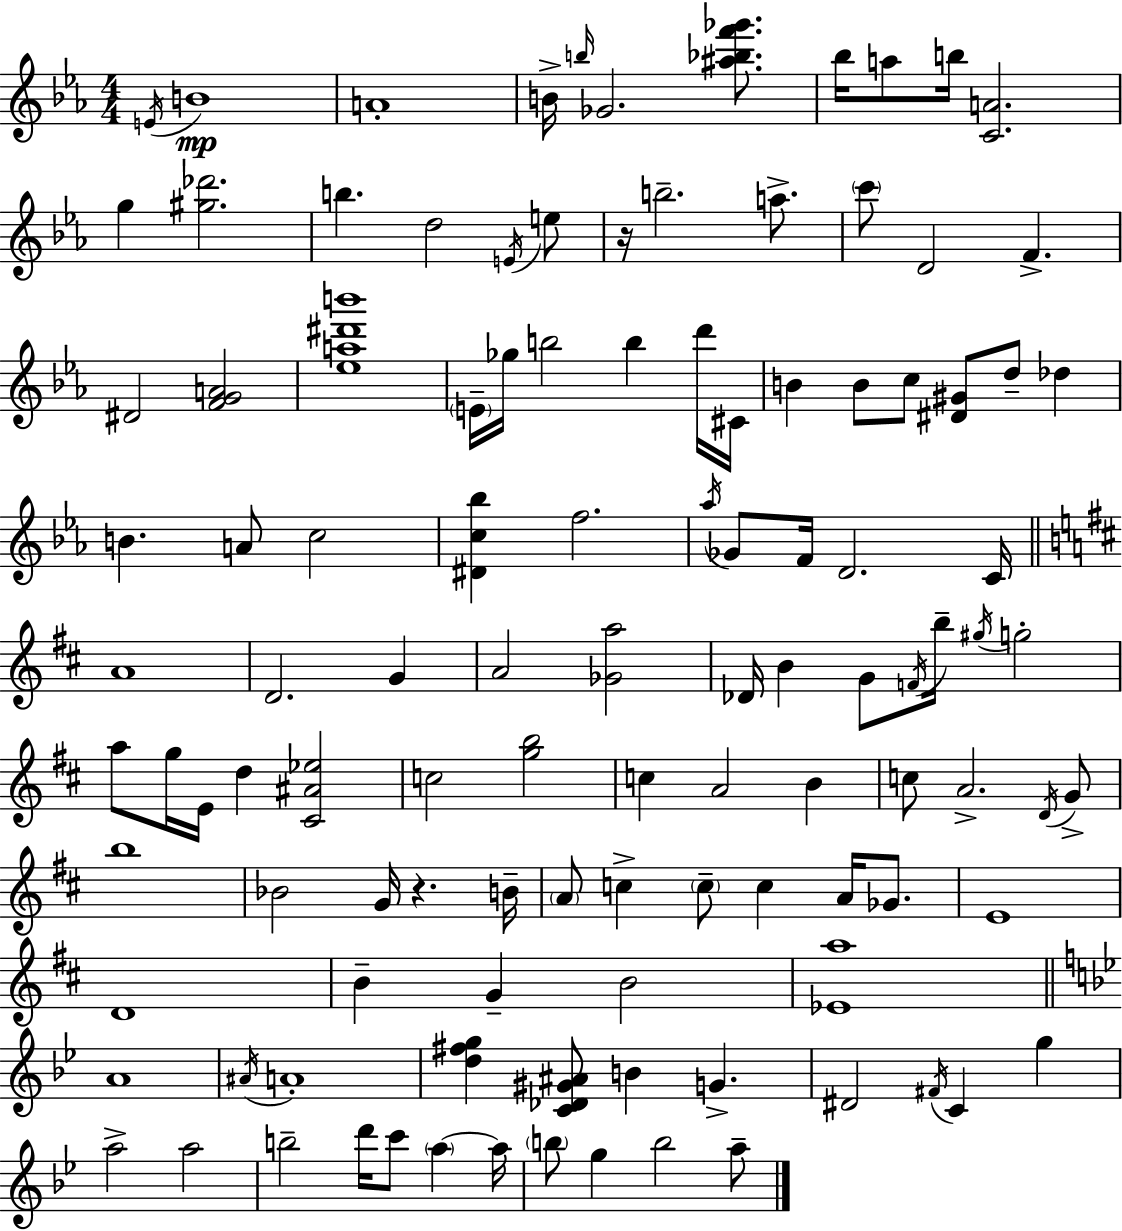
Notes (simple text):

{E4/s} B4/w A4/w B4/s {B5/s} Gb4/h. [A#5,Bb5,F6,Gb6]/e. Bb5/s A5/e B5/s [C4,A4]/h. G5/q [G#5,Db6]/h. B5/q. D5/h {E4/s} E5/e R/s B5/h. A5/e. C6/e D4/h F4/q. D#4/h [F4,G4,A4]/h [Eb5,A5,D#6,B6]/w E4/s Gb5/s B5/h B5/q D6/s C#4/s B4/q B4/e C5/e [D#4,G#4]/e D5/e Db5/q B4/q. A4/e C5/h [D#4,C5,Bb5]/q F5/h. {Ab5/s} Gb4/e F4/s D4/h. C4/s A4/w D4/h. G4/q A4/h [Gb4,A5]/h Db4/s B4/q G4/e {F4/s} B5/s {G#5/s} G5/h A5/e G5/s E4/s D5/q [C#4,A#4,Eb5]/h C5/h [G5,B5]/h C5/q A4/h B4/q C5/e A4/h. {D4/s} G4/e B5/w Bb4/h G4/s R/q. B4/s A4/e C5/q C5/e C5/q A4/s Gb4/e. E4/w D4/w B4/q G4/q B4/h [Eb4,A5]/w A4/w {A#4/s} A4/w [D5,F#5,G5]/q [C4,Db4,G#4,A#4]/e B4/q G4/q. D#4/h {F#4/s} C4/q G5/q A5/h A5/h B5/h D6/s C6/e A5/q A5/s B5/e G5/q B5/h A5/e